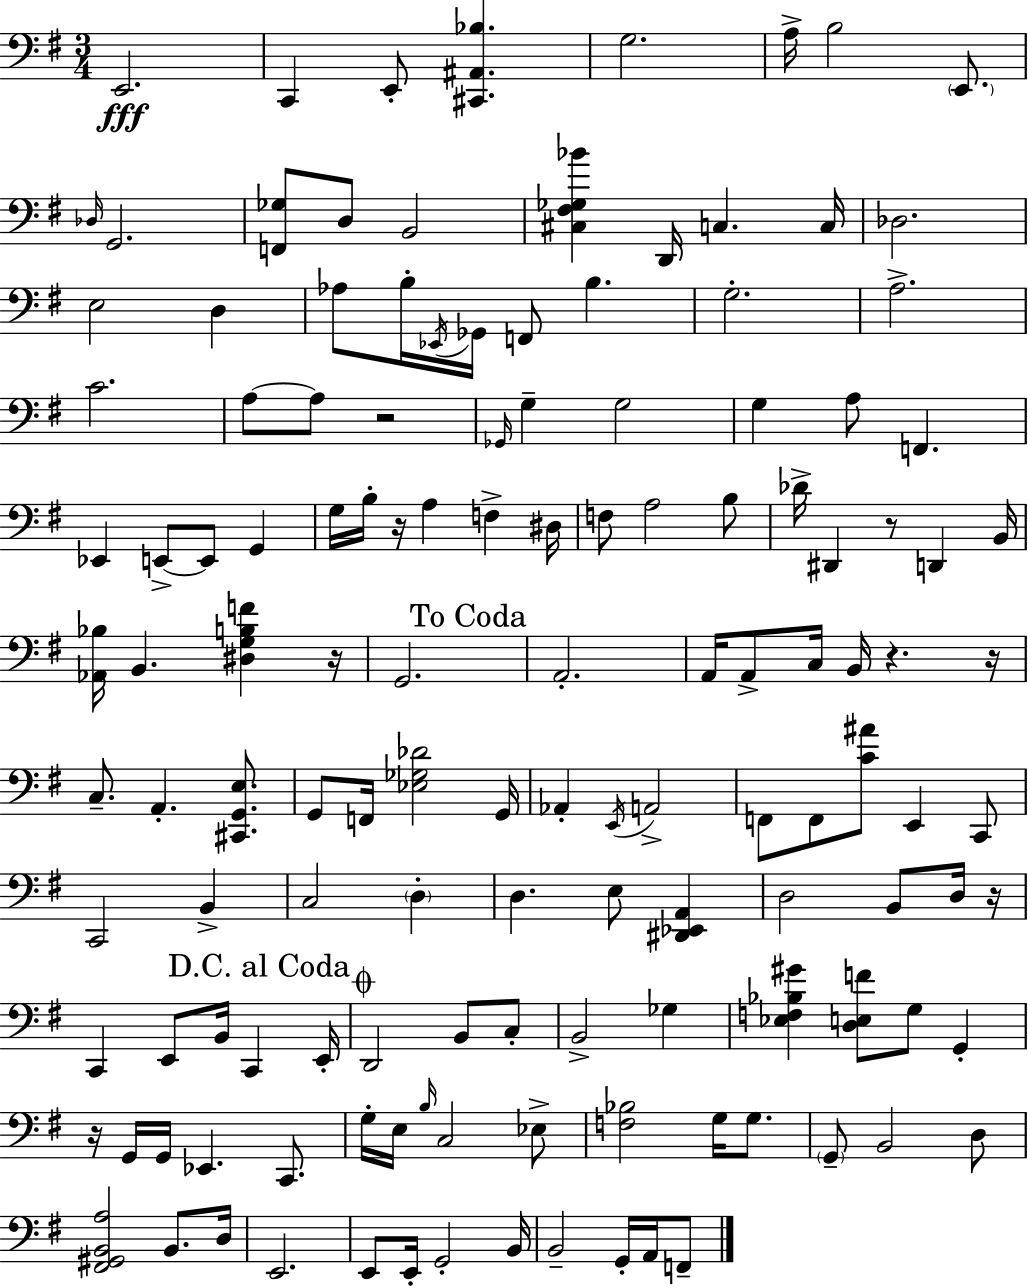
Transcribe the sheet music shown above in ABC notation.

X:1
T:
M:3/4
L:1/8
K:Em clef=bass
!fff!E,,6 | C,,2 .E,, [^C,,^A,,_B,]3 | G,6 | !accent!A,/2 B,4 E,,3/2 |
{_D,/2} G,,6 | [=F,,_G,] D, B,,4 | [^C,F,_G,_B]2 D,,/2 =C,3 =C,/2 | _D,6 |
E,4 D,2 | _A, .B,/2 {/_E,,/2} _G,,/2 =F,, B,3 | .G,6 | !accent!A,6 |
C6 | A,- A, z4 | {_G,,/2} !tenuto!=G,2 =G,4 | G,2 A, =F,,3 |
_E,,2 !accent!=E,,- =E,, G,,2 | G,/2 .B,/2 z/2 A,2 !accent!=F,2 ^D,/2 | =F, A,4 B, | !accent!_D/2 ^D,,2 z =D,,2 B,,/2 |
[_A,,_B,]/2 =B,,3 [^D,G,=B,=F]2 z/2 | G,,6 "^To Coda"| .A,,6 | A,,/2 !accent!A,, C,/2 B,,/2 z3 z/2 |
!tenuto!C,3/2 .A,,3 [^C,,G,,E,]3/2 | G,, =F,,/2 [_E,_G,_D]4 =G,,/2 | ._A,,2 {/E,,/2} !accent!=A,,4 | =F,, =F,, [C^A] E,,2 C,, |
C,,4 !accent!B,,2 | C,4 .D,2 | D,3 E, [^D,,_E,,A,,]2 | D,4 B,, D,/2 z/2 |
C,,2 E,, B,,/2 C,,2 .E,,/2 "^D.C. al Coda"| !coda!D,,4 B,, .C, | !accent!B,,4 _G,2 | [_E,=F,_B,^G]2 [D,=E,=F] =G, .=G,,2 |
z/2 G,,/2 G,,/2 _E,,3 C,,3/2 | .G,/2 E,/2 {B,/2} C,4 !accent!_E, | [=F,_B,]4 G,/2 G,3/2 | !tenuto!G,, B,,4 D, |
[F,,^G,,B,,A,]4 B,,3/2 D,/2 | E,,6 | E,, .E,,/2 .G,,4 B,,/2 | !tenuto!B,,4 .G,,/2 A,,/2 !tenuto!=F,, |]